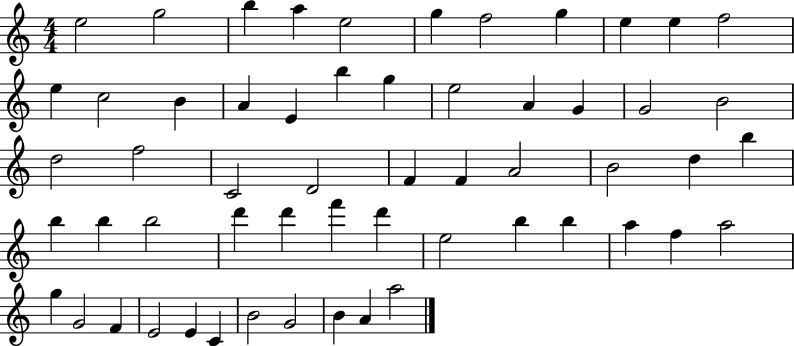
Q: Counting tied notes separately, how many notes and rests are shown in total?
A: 57